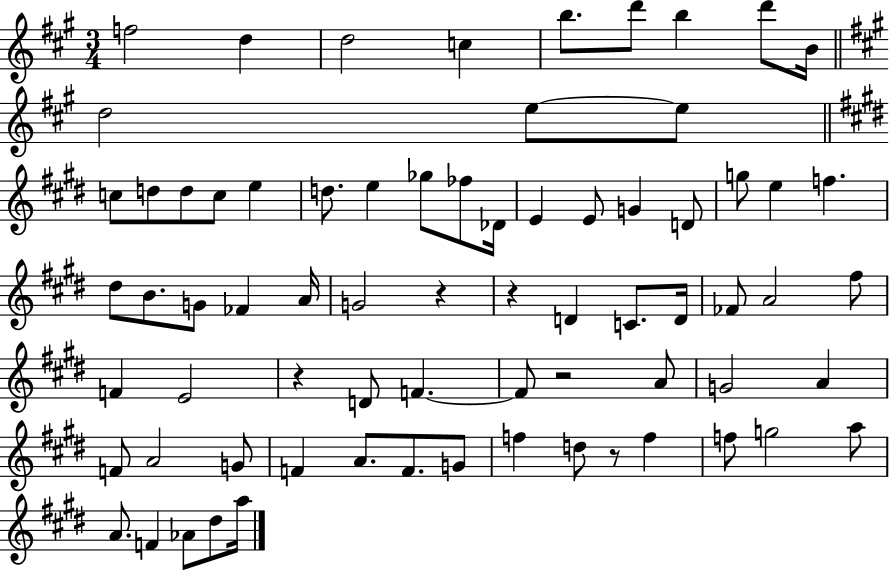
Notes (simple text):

F5/h D5/q D5/h C5/q B5/e. D6/e B5/q D6/e B4/s D5/h E5/e E5/e C5/e D5/e D5/e C5/e E5/q D5/e. E5/q Gb5/e Fb5/e Db4/s E4/q E4/e G4/q D4/e G5/e E5/q F5/q. D#5/e B4/e. G4/e Fb4/q A4/s G4/h R/q R/q D4/q C4/e. D4/s Fb4/e A4/h F#5/e F4/q E4/h R/q D4/e F4/q. F4/e R/h A4/e G4/h A4/q F4/e A4/h G4/e F4/q A4/e. F4/e. G4/e F5/q D5/e R/e F5/q F5/e G5/h A5/e A4/e. F4/q Ab4/e D#5/e A5/s